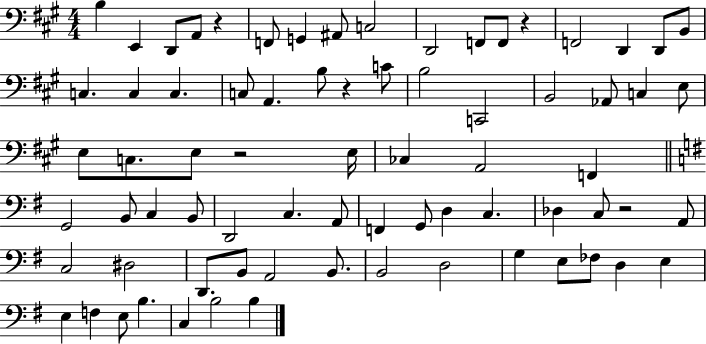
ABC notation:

X:1
T:
M:4/4
L:1/8
K:A clef=bass
B,2 E,,2 D,, A,, z2 | =F,, =G,,2 ^A,, =C,4 | D,,4 =F,, =F,, z2 | =F,,4 D,,2 D,, B,, |
=C,3 =C,2 =C,3 | =C, A,,3 B, z2 =C | B,4 =C,,4 | B,,4 _A,, =C,2 E, |
E, =C,3/2 E, z4 E,/2 | _C,2 A,,4 =F,,2 ||
K:Em clef=bass
G,,4 B,, C,2 B,, | D,,4 C,3 A,, | =F,,2 G,, D,2 C,3 | _D,2 C, z4 A,, |
C,4 ^D,4 | D,,3/2 B,, A,,4 B,,3/2 | B,,4 D,4 | G,2 E, _F, D,2 E,2 |
E,2 =F,2 E, B,3 | C,2 B,4 B,2 |]